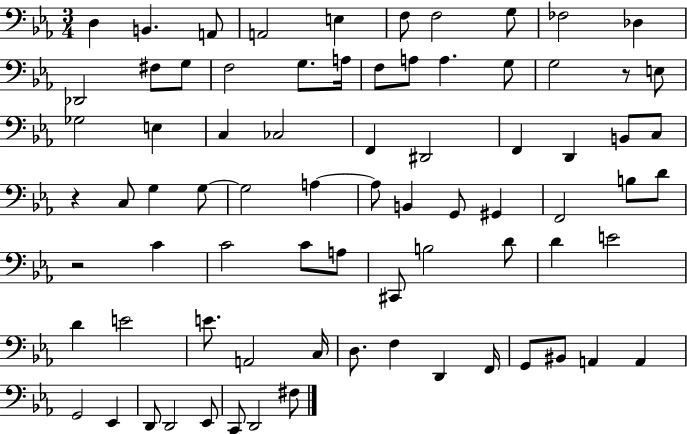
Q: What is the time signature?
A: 3/4